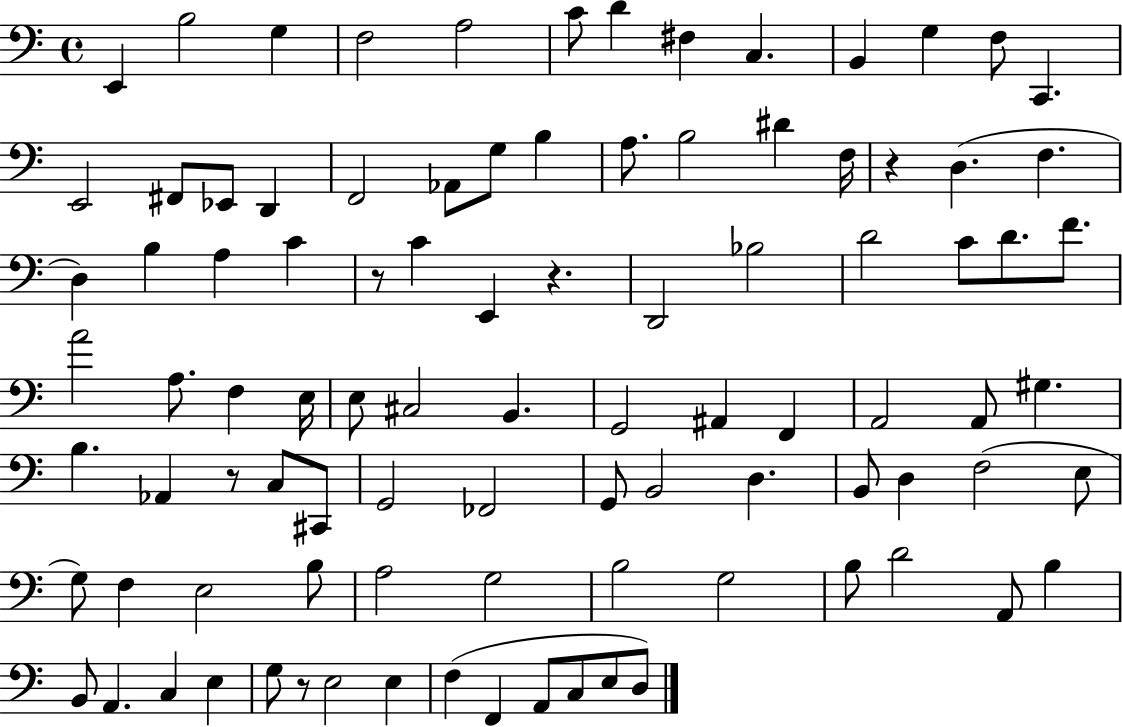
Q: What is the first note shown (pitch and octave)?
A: E2